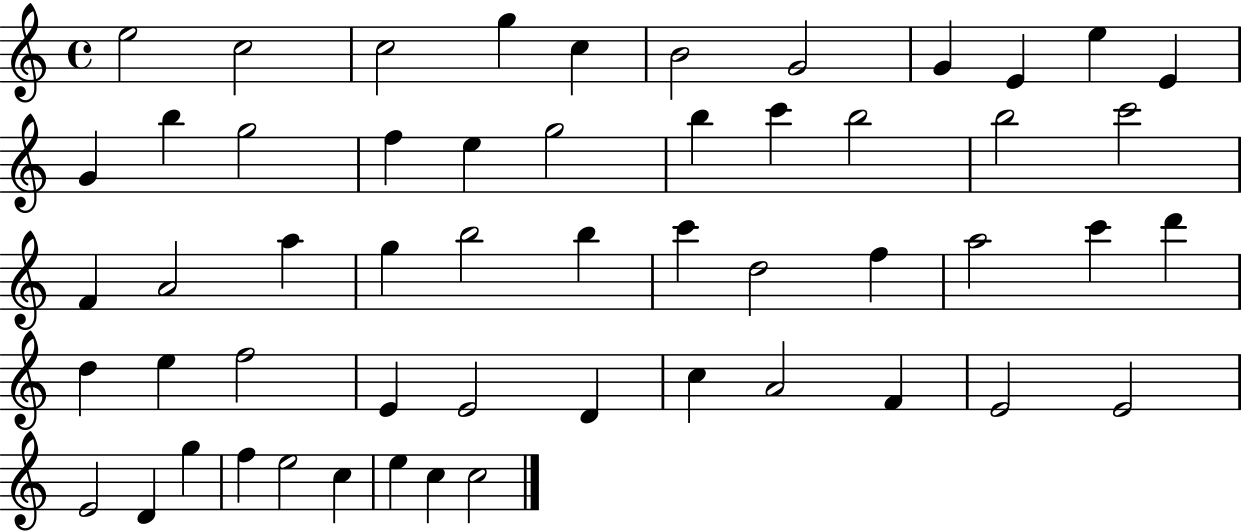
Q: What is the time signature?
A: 4/4